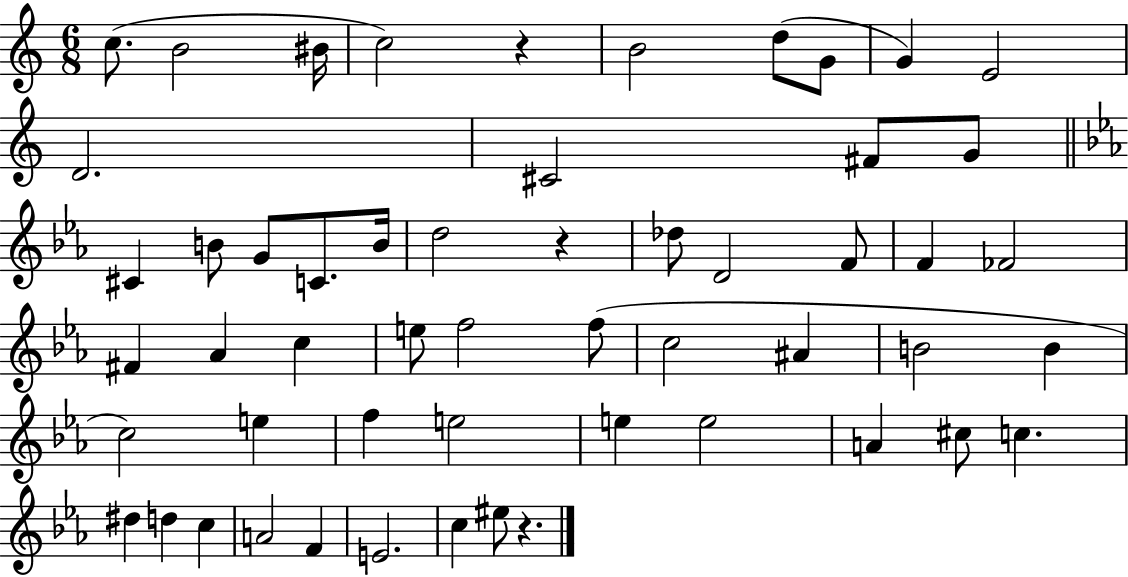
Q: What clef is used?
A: treble